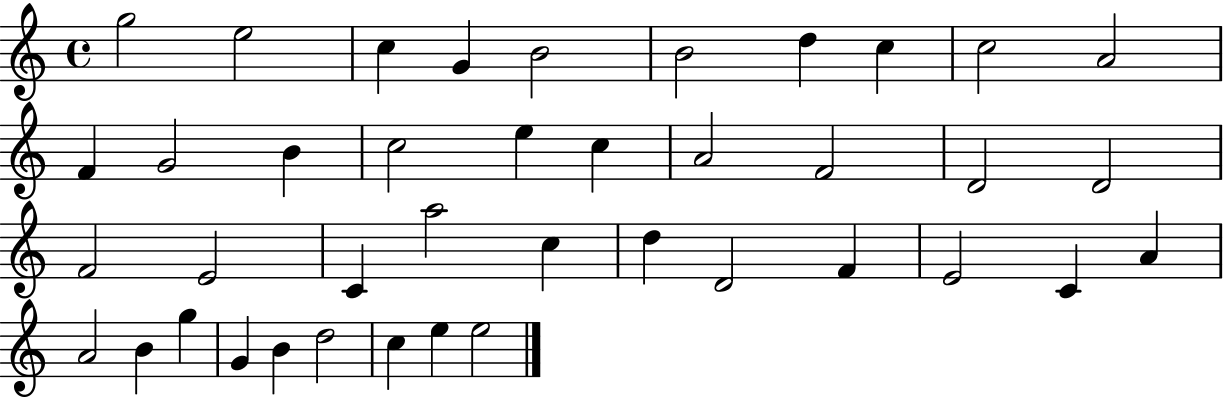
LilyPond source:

{
  \clef treble
  \time 4/4
  \defaultTimeSignature
  \key c \major
  g''2 e''2 | c''4 g'4 b'2 | b'2 d''4 c''4 | c''2 a'2 | \break f'4 g'2 b'4 | c''2 e''4 c''4 | a'2 f'2 | d'2 d'2 | \break f'2 e'2 | c'4 a''2 c''4 | d''4 d'2 f'4 | e'2 c'4 a'4 | \break a'2 b'4 g''4 | g'4 b'4 d''2 | c''4 e''4 e''2 | \bar "|."
}